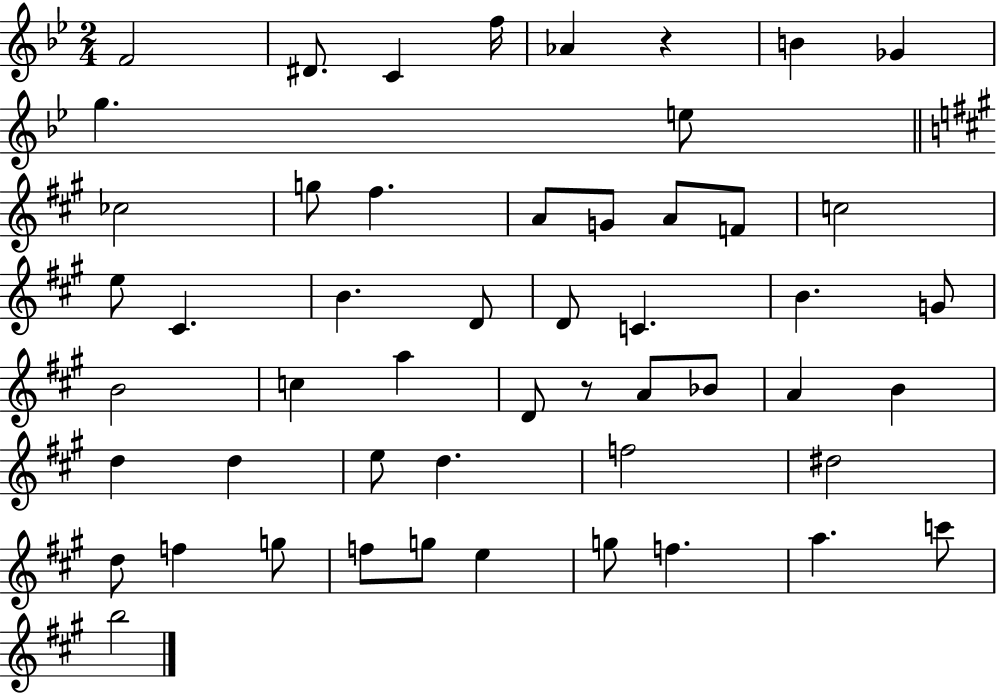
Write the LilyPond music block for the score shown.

{
  \clef treble
  \numericTimeSignature
  \time 2/4
  \key bes \major
  f'2 | dis'8. c'4 f''16 | aes'4 r4 | b'4 ges'4 | \break g''4. e''8 | \bar "||" \break \key a \major ces''2 | g''8 fis''4. | a'8 g'8 a'8 f'8 | c''2 | \break e''8 cis'4. | b'4. d'8 | d'8 c'4. | b'4. g'8 | \break b'2 | c''4 a''4 | d'8 r8 a'8 bes'8 | a'4 b'4 | \break d''4 d''4 | e''8 d''4. | f''2 | dis''2 | \break d''8 f''4 g''8 | f''8 g''8 e''4 | g''8 f''4. | a''4. c'''8 | \break b''2 | \bar "|."
}